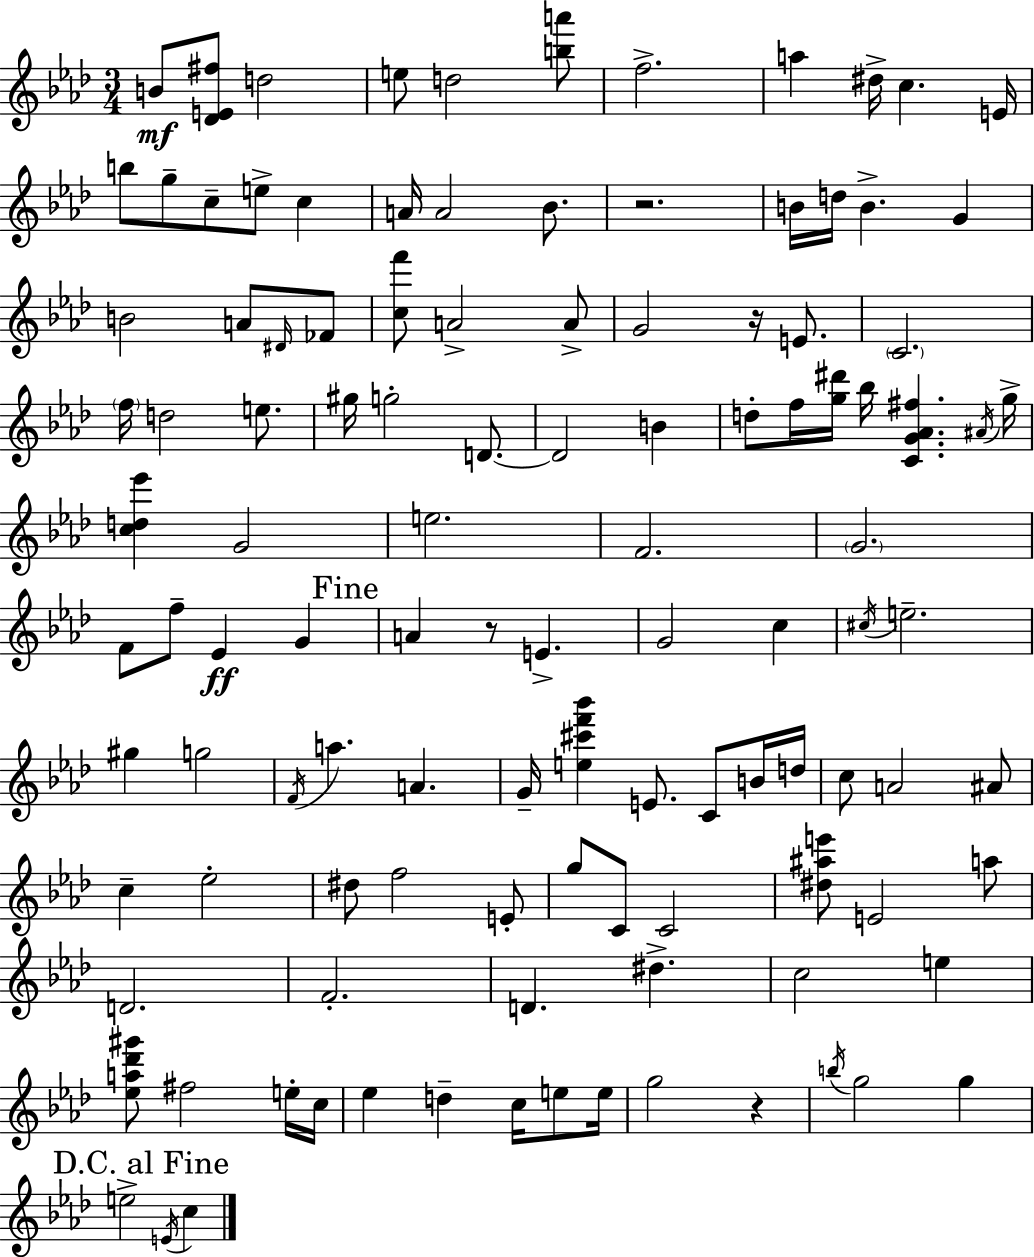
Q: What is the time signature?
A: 3/4